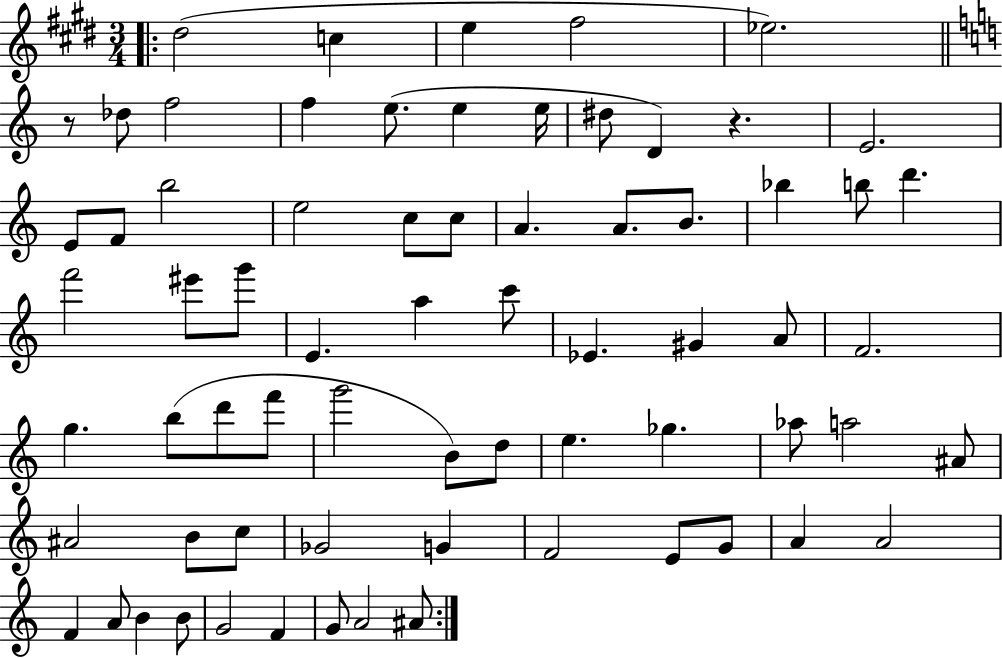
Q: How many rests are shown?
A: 2